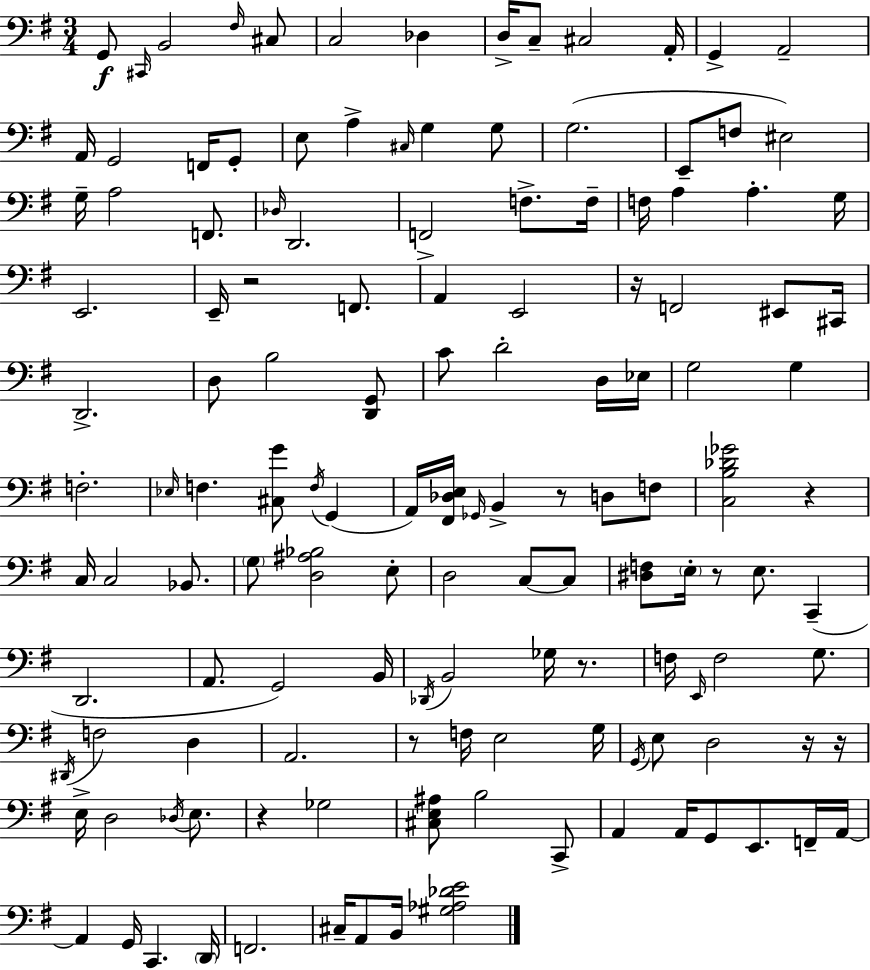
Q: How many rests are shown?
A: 10